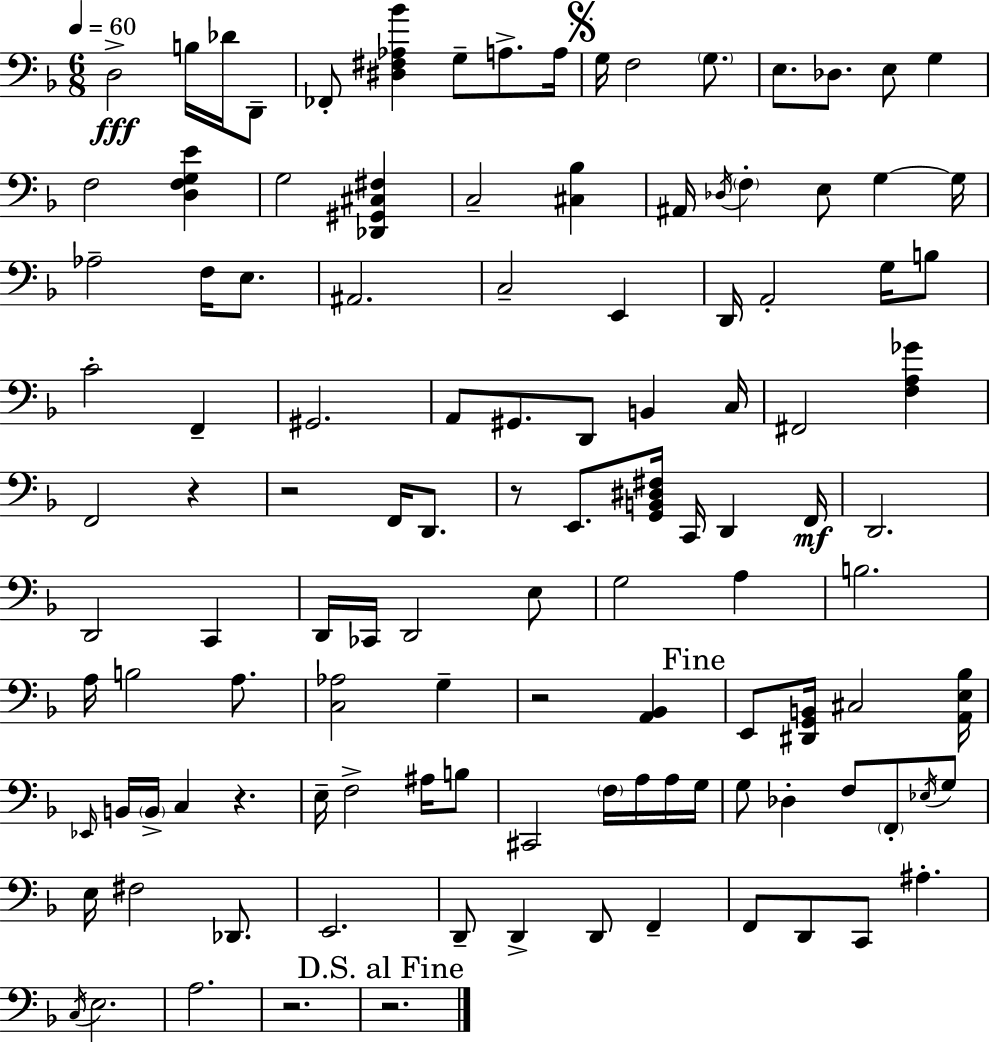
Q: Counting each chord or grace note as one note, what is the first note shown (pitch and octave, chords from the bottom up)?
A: D3